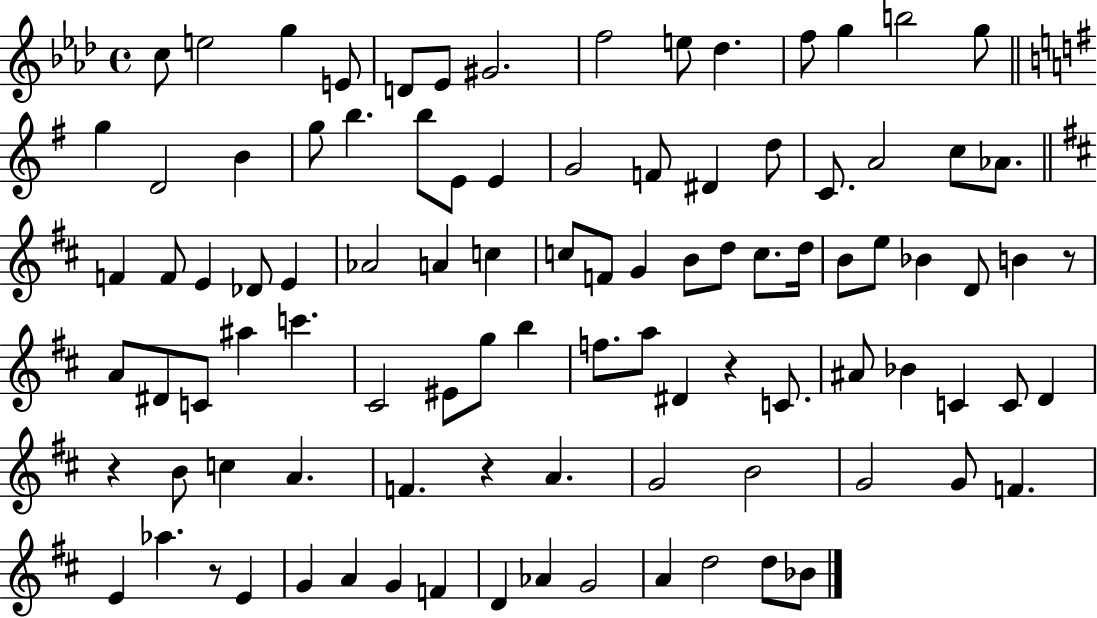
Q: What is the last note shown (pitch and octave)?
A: Bb4